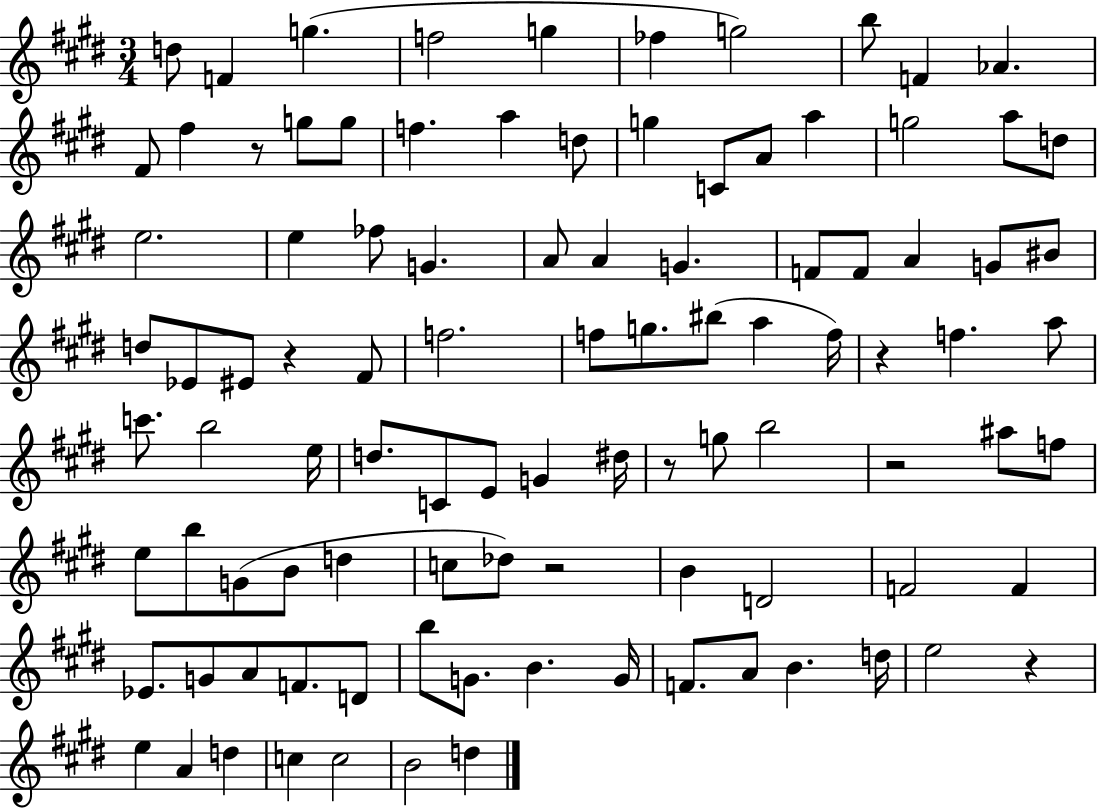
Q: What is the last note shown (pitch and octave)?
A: D5